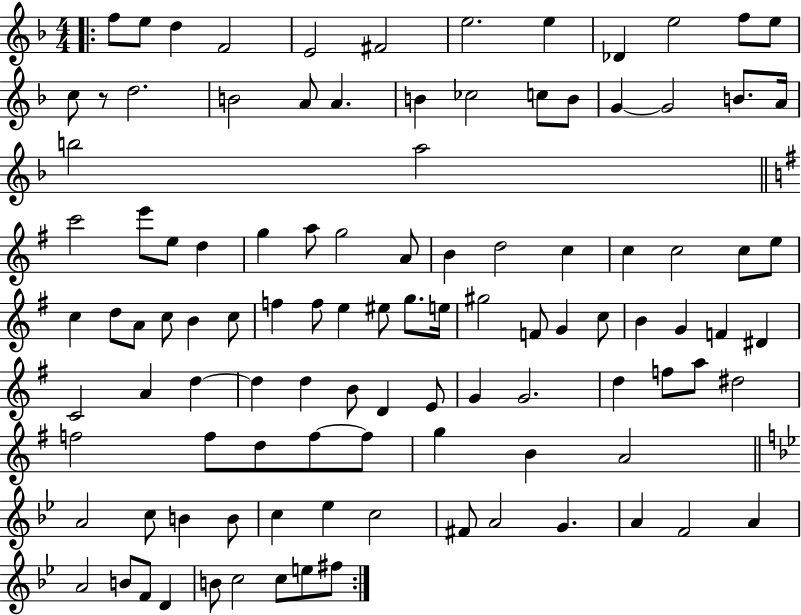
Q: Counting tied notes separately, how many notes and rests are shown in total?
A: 107